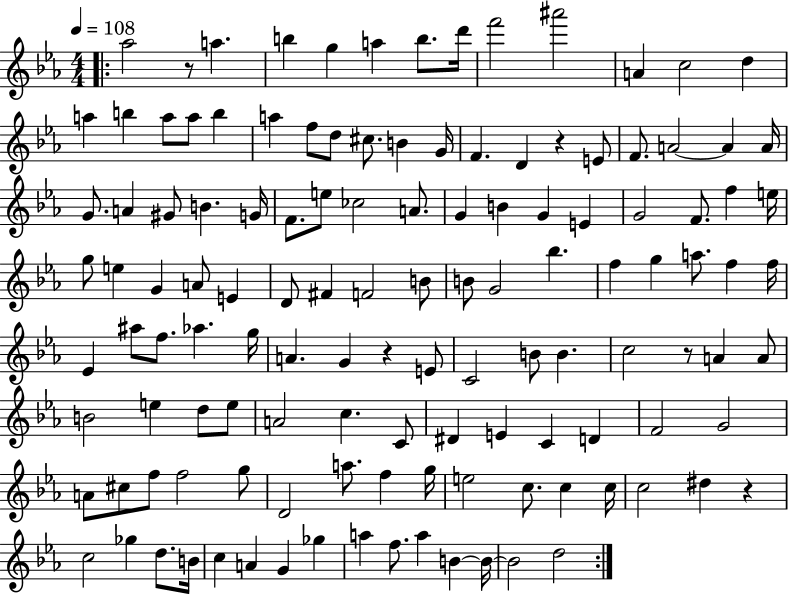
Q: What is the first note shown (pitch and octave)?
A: Ab5